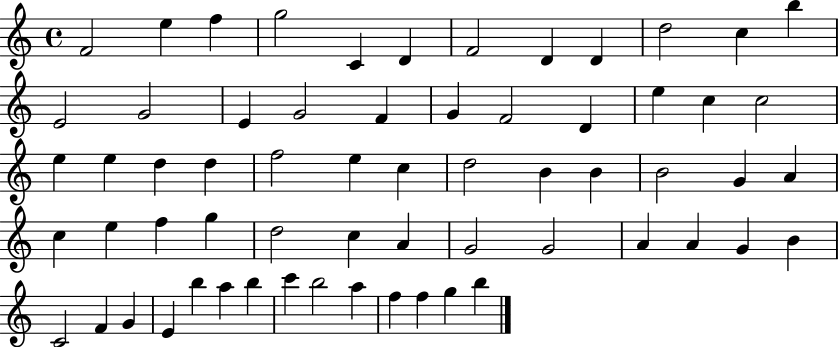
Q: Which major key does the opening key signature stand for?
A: C major